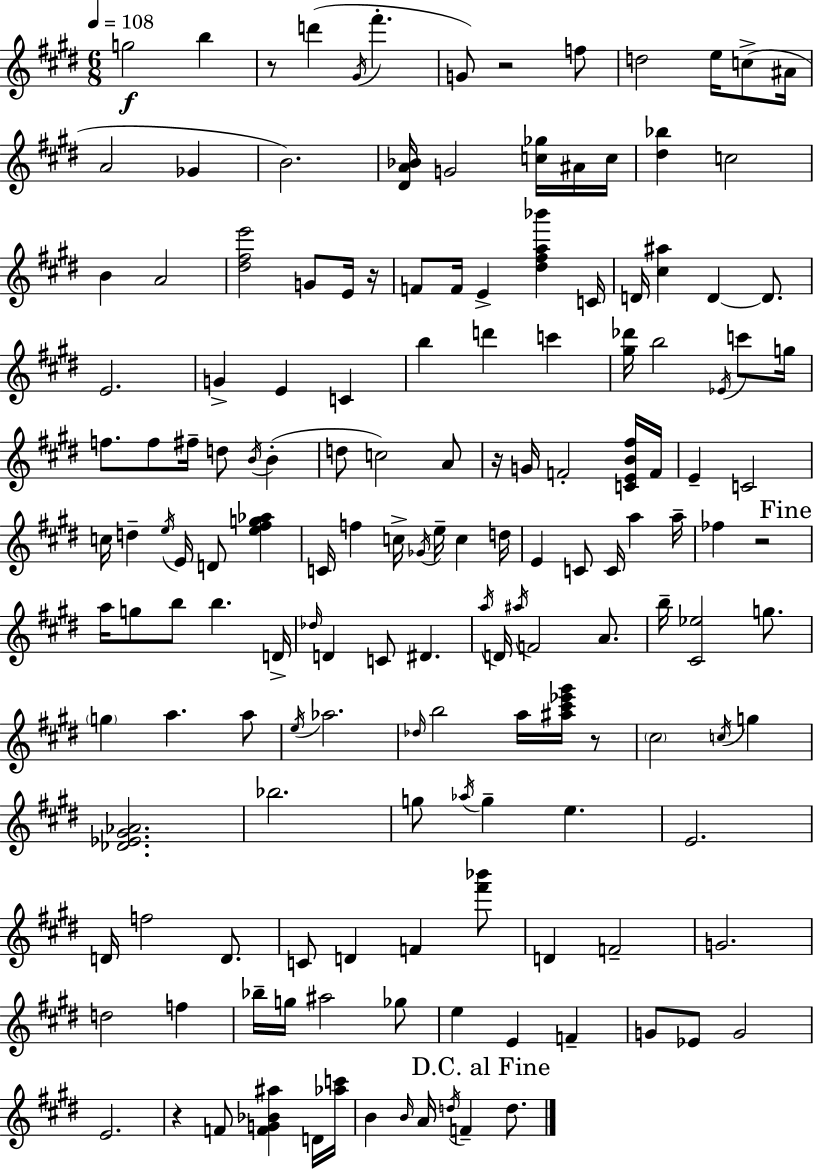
{
  \clef treble
  \numericTimeSignature
  \time 6/8
  \key e \major
  \tempo 4 = 108
  g''2\f b''4 | r8 d'''4( \acciaccatura { gis'16 } fis'''4.-. | g'8) r2 f''8 | d''2 e''16 c''8->( ais'16 | \break a'2 ges'4 | b'2.) | <dis' a' bes'>16 g'2 <c'' ges''>16 ais'16 c''16 | <dis'' bes''>4 c''2 | \break b'4 a'2 | <dis'' fis'' e'''>2 g'8 e'16 r16 | f'8 f'16 e'4-> <dis'' fis'' a'' bes'''>4 c'16 | d'16 <cis'' ais''>4 d'4~ d'8. | \break e'2. | g'4-> e'4 c'4 | b''4 d'''4 c'''4 | <gis'' des'''>16 b''2 \acciaccatura { ees'16 } c'''8 g''16 | \break f''8. f''8 fis''16-- d''8 \acciaccatura { b'16 } b'4-.( | d''8 c''2) a'8 | r16 g'16 f'2-. <c' e' b' fis''>16 f'16 | e'4-- c'2 | \break c''16 d''4-- \acciaccatura { e''16 } e'16 d'8 <e'' fis'' g'' aes''>4 | c'16 f''4 c''16-> \acciaccatura { ges'16 } e''16-- c''4 d''16 | e'4 c'8 c'16 a''4 a''16-- | fes''4 r2 | \break \once \override Score.RehearsalMark.break-visibility = #begin-of-line-invisible \once \override Score.RehearsalMark.self-alignment-X = #RIGHT \mark "Fine" a''16 g''8 b''8 b''4. d'16-> | \grace { des''16 } d'4 c'8 dis'4. | \acciaccatura { a''16 } d'16 \acciaccatura { ais''16 } f'2 a'8. | b''16-- <cis' ees''>2 g''8. | \break \parenthesize g''4 a''4. a''8 | \acciaccatura { e''16 } aes''2. | \grace { des''16 } b''2 a''16 <ais'' cis''' ees''' gis'''>16 r8 | \parenthesize cis''2 \acciaccatura { c''16 } g''4 | \break <des' ees' gis' aes'>2. | bes''2. | g''8 \acciaccatura { aes''16 } g''4-- e''4. | e'2. | \break d'16 f''2 d'8. | c'8 d'4 f'4 <fis''' bes'''>8 | d'4 f'2-- | g'2. | \break d''2 f''4 | bes''16-- g''16 ais''2 ges''8 | e''4 e'4 f'4-- | g'8 ees'8 g'2 | \break e'2. | r4 f'8 <f' g' bes' ais''>4 d'16 <aes'' c'''>16 | b'4 \grace { b'16 } a'16 \acciaccatura { d''16 } f'4-- d''8. | \once \override Score.RehearsalMark.break-visibility = #begin-of-line-invisible \once \override Score.RehearsalMark.self-alignment-X = #RIGHT \mark "D.C. al Fine" \bar "|."
}